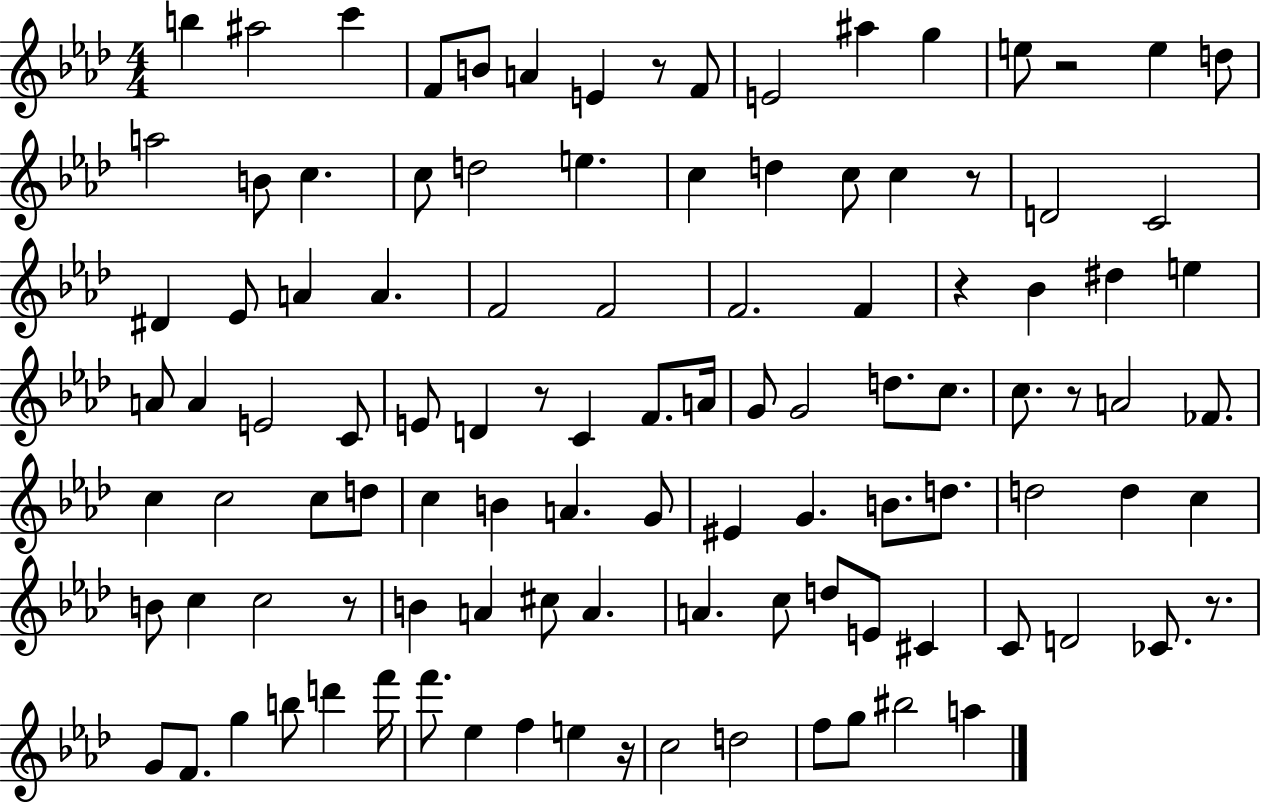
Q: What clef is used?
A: treble